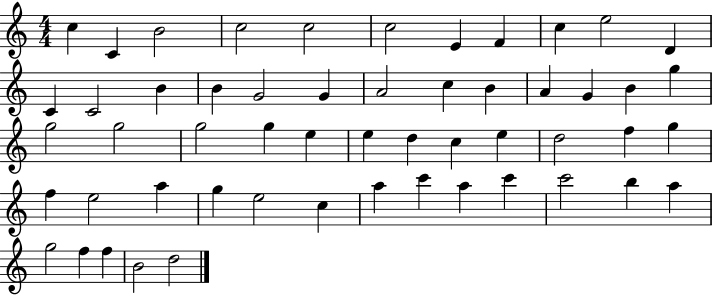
X:1
T:
M:4/4
L:1/8
K:C
c2 C2 B4 | c4 c4 | c4 E2 F2 | c2 e4 D2 |
C2 C4 B2 | B2 G4 G2 | A4 c2 B2 | A2 G2 B2 g2 |
g4 g4 | g4 g2 e2 | e2 d2 c2 e2 | d4 f2 g2 |
f2 e4 a2 | g2 e4 c2 | a2 c'2 a2 c'2 | c'4 b2 a2 |
g4 f2 f2 | B4 d4 |]